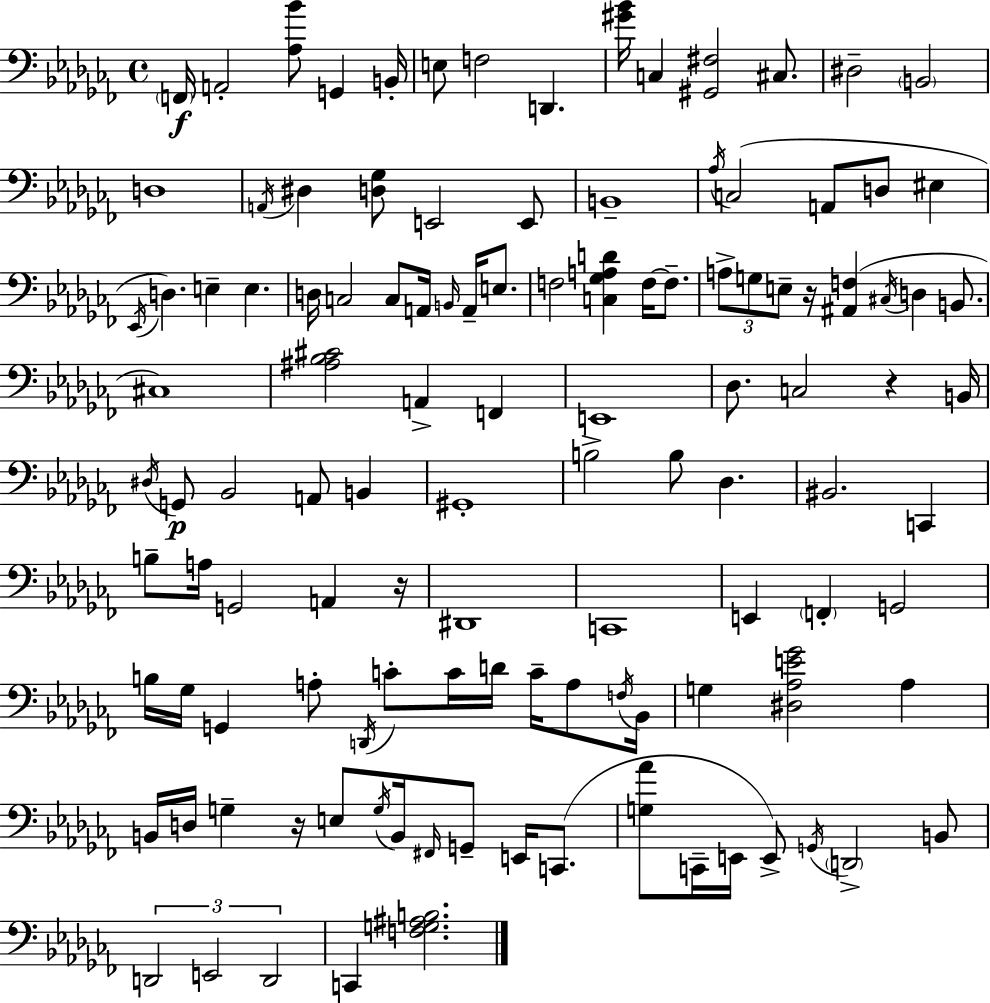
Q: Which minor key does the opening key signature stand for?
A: Ab minor